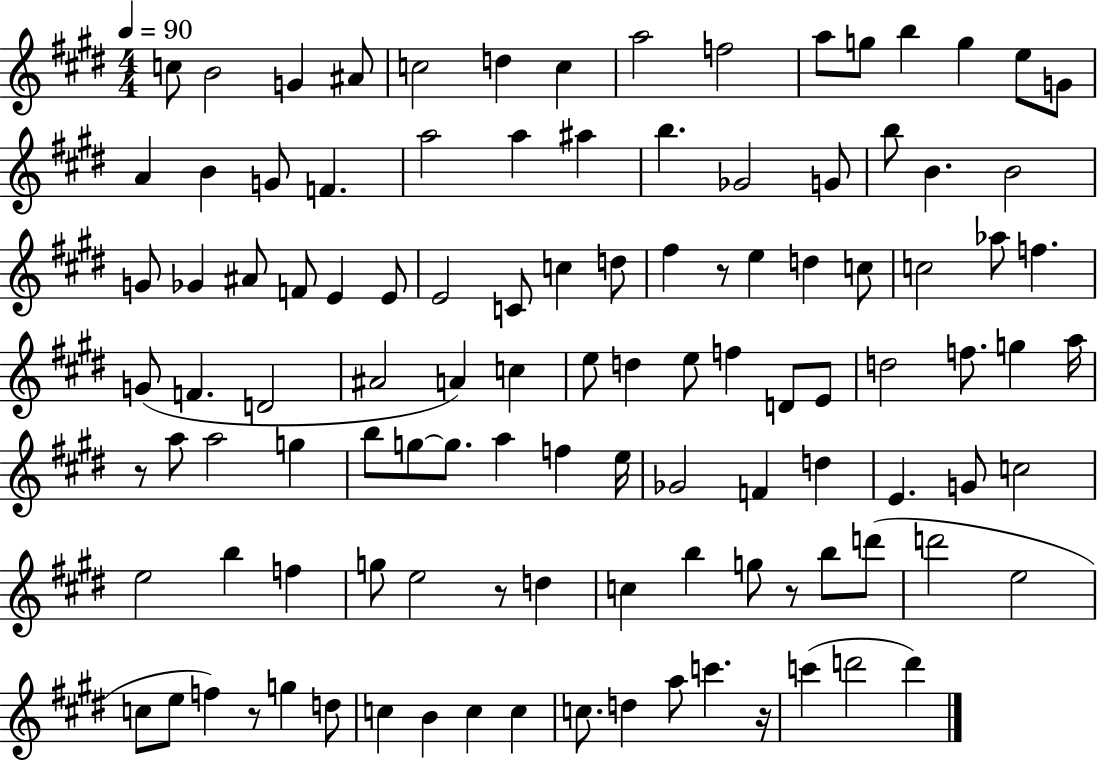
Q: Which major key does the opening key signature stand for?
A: E major